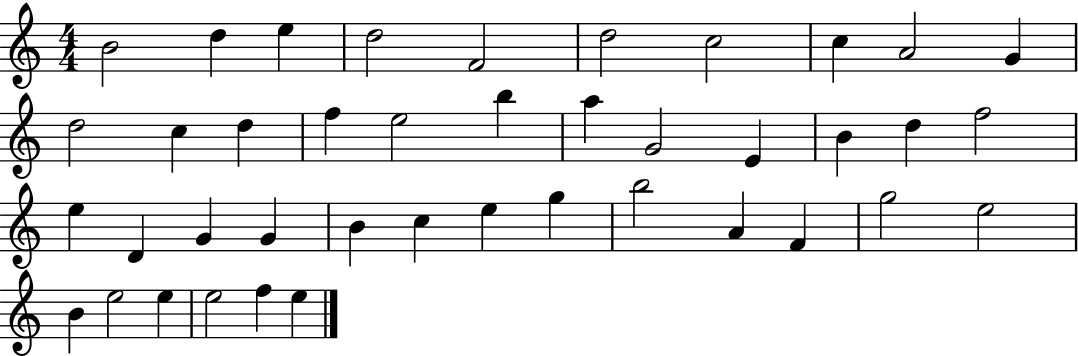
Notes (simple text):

B4/h D5/q E5/q D5/h F4/h D5/h C5/h C5/q A4/h G4/q D5/h C5/q D5/q F5/q E5/h B5/q A5/q G4/h E4/q B4/q D5/q F5/h E5/q D4/q G4/q G4/q B4/q C5/q E5/q G5/q B5/h A4/q F4/q G5/h E5/h B4/q E5/h E5/q E5/h F5/q E5/q